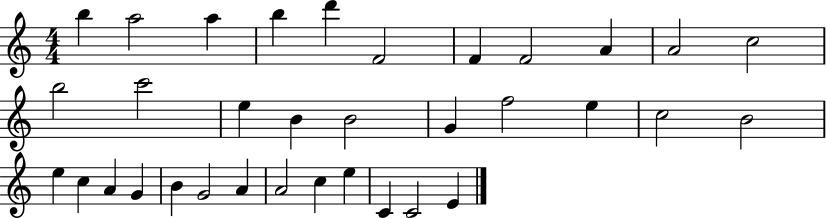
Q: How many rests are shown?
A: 0